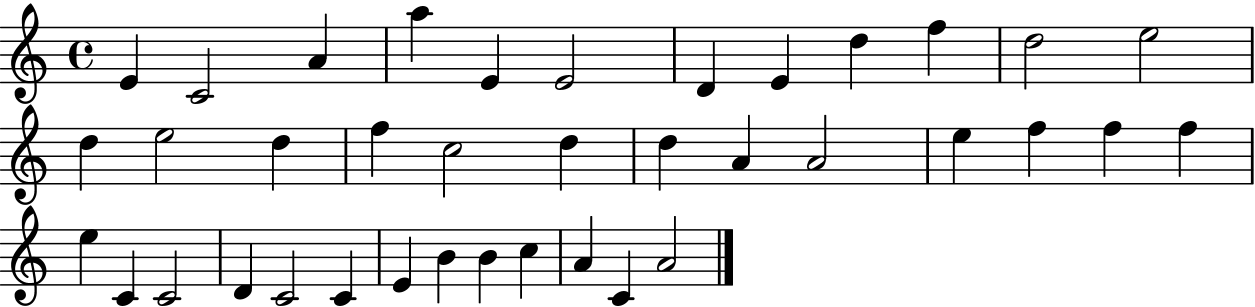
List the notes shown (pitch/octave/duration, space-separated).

E4/q C4/h A4/q A5/q E4/q E4/h D4/q E4/q D5/q F5/q D5/h E5/h D5/q E5/h D5/q F5/q C5/h D5/q D5/q A4/q A4/h E5/q F5/q F5/q F5/q E5/q C4/q C4/h D4/q C4/h C4/q E4/q B4/q B4/q C5/q A4/q C4/q A4/h